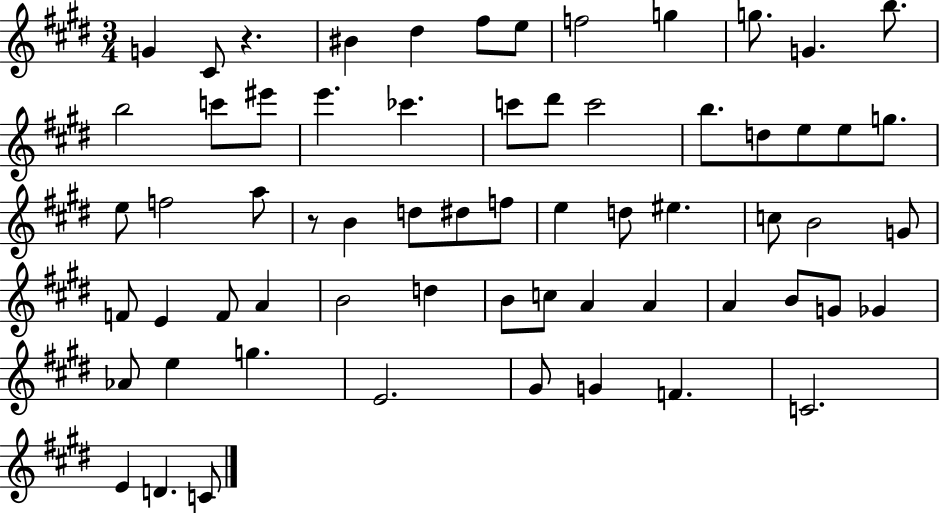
G4/q C#4/e R/q. B#4/q D#5/q F#5/e E5/e F5/h G5/q G5/e. G4/q. B5/e. B5/h C6/e E#6/e E6/q. Cb6/q. C6/e D#6/e C6/h B5/e. D5/e E5/e E5/e G5/e. E5/e F5/h A5/e R/e B4/q D5/e D#5/e F5/e E5/q D5/e E#5/q. C5/e B4/h G4/e F4/e E4/q F4/e A4/q B4/h D5/q B4/e C5/e A4/q A4/q A4/q B4/e G4/e Gb4/q Ab4/e E5/q G5/q. E4/h. G#4/e G4/q F4/q. C4/h. E4/q D4/q. C4/e